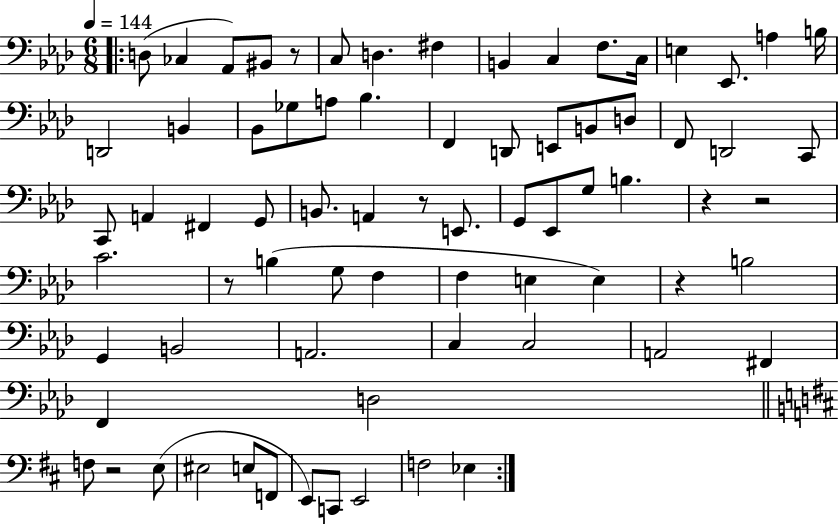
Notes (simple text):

D3/e Cb3/q Ab2/e B#2/e R/e C3/e D3/q. F#3/q B2/q C3/q F3/e. C3/s E3/q Eb2/e. A3/q B3/s D2/h B2/q Bb2/e Gb3/e A3/e Bb3/q. F2/q D2/e E2/e B2/e D3/e F2/e D2/h C2/e C2/e A2/q F#2/q G2/e B2/e. A2/q R/e E2/e. G2/e Eb2/e G3/e B3/q. R/q R/h C4/h. R/e B3/q G3/e F3/q F3/q E3/q E3/q R/q B3/h G2/q B2/h A2/h. C3/q C3/h A2/h F#2/q F2/q D3/h F3/e R/h E3/e E#3/h E3/e F2/e E2/e C2/e E2/h F3/h Eb3/q